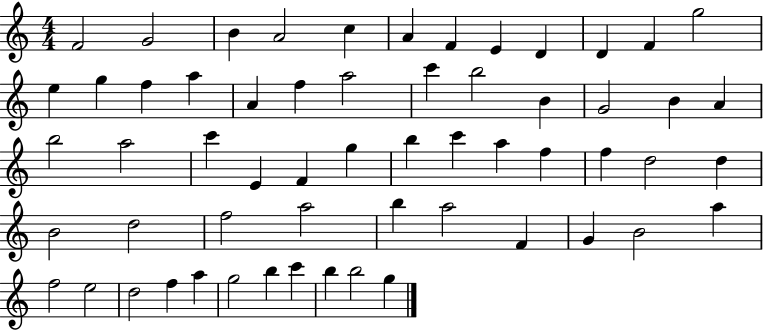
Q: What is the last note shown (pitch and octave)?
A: G5